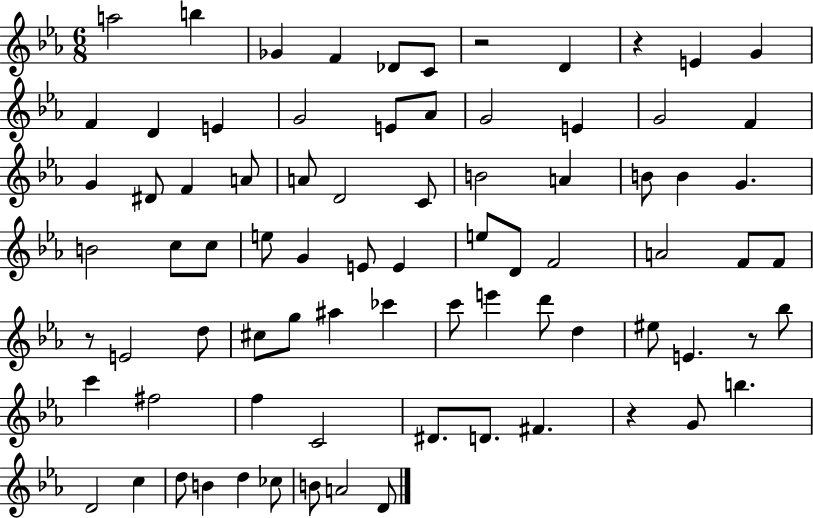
X:1
T:
M:6/8
L:1/8
K:Eb
=a4 =b2 | _G2 F2 _D C | z4 D2 | z2 =E2 G2 |
F2 D2 =E2 | G4 =E A | G4 =E2 | G4 F2 |
G2 ^D F2 =A | =A D4 C | =B4 =A2 | =B =B2 G3 |
=B4 c c | =e G2 =E =E2 | =e D F4 | =A4 F F |
z =E4 d | ^c g ^a2 _c'2 | c' =e'2 d' d2 | ^e =E3 z b |
c'2 ^f4 | f2 C4 | ^D3/2 =D3/2 ^F3 | z2 G =b3 |
D4 c2 | d =B2 d2 _c | =B =A4 D |]